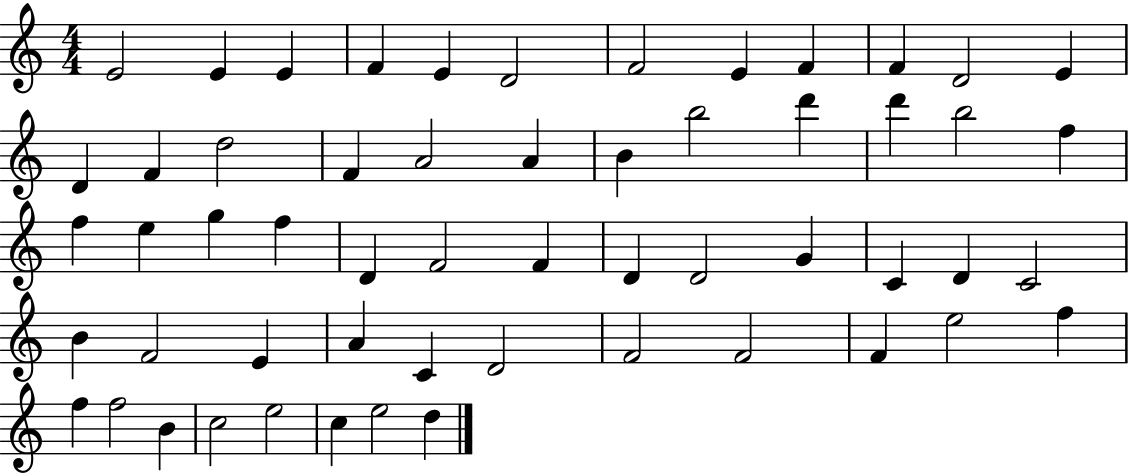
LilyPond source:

{
  \clef treble
  \numericTimeSignature
  \time 4/4
  \key c \major
  e'2 e'4 e'4 | f'4 e'4 d'2 | f'2 e'4 f'4 | f'4 d'2 e'4 | \break d'4 f'4 d''2 | f'4 a'2 a'4 | b'4 b''2 d'''4 | d'''4 b''2 f''4 | \break f''4 e''4 g''4 f''4 | d'4 f'2 f'4 | d'4 d'2 g'4 | c'4 d'4 c'2 | \break b'4 f'2 e'4 | a'4 c'4 d'2 | f'2 f'2 | f'4 e''2 f''4 | \break f''4 f''2 b'4 | c''2 e''2 | c''4 e''2 d''4 | \bar "|."
}